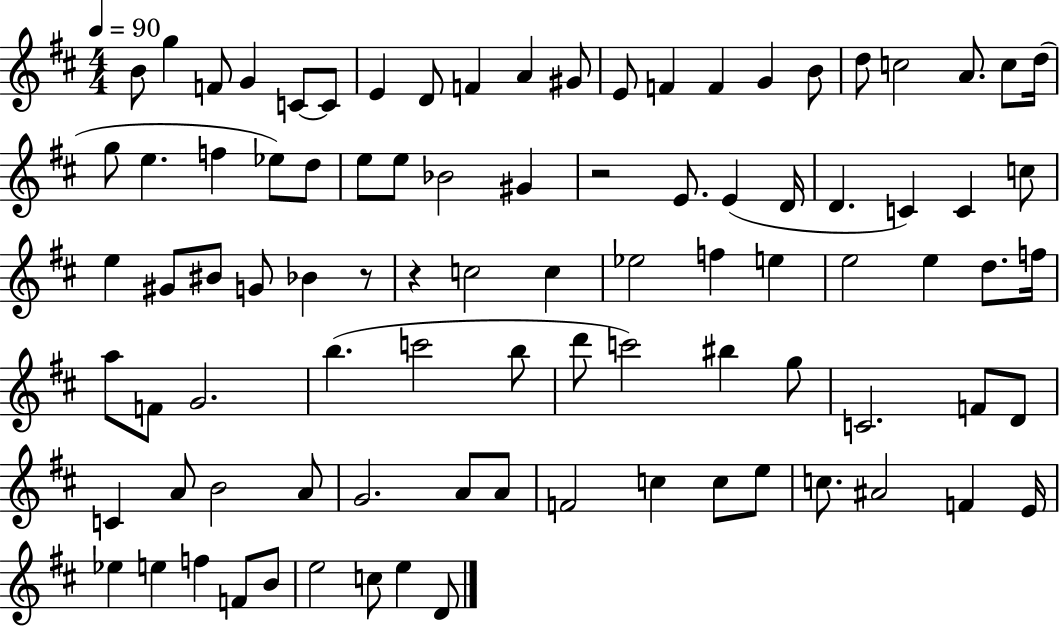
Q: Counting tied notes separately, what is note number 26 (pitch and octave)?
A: D5